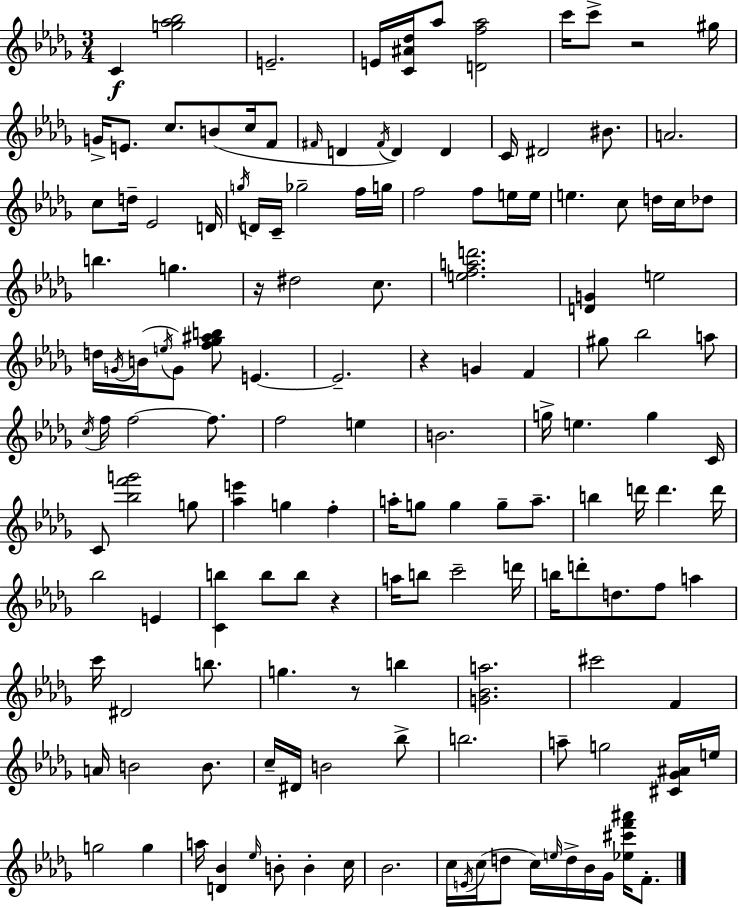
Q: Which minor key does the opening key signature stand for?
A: Bb minor